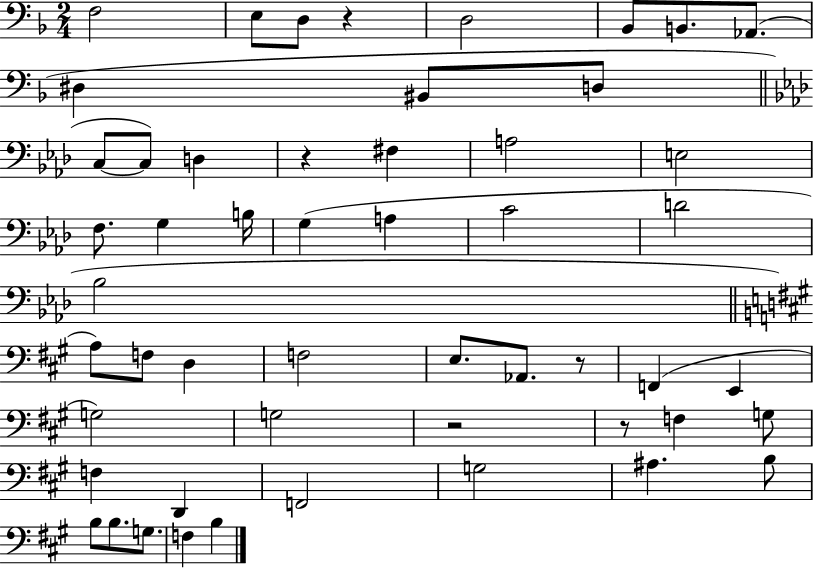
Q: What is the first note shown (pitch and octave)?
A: F3